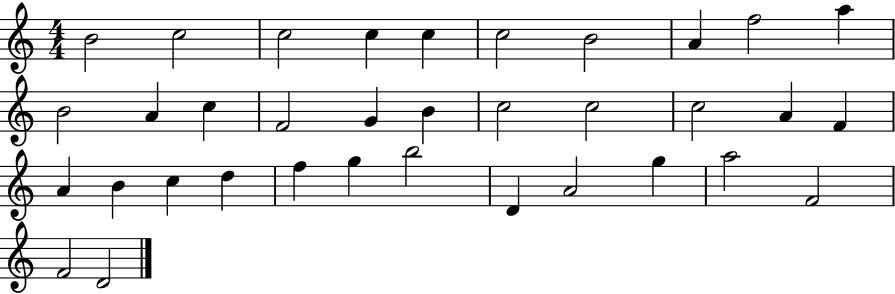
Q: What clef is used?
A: treble